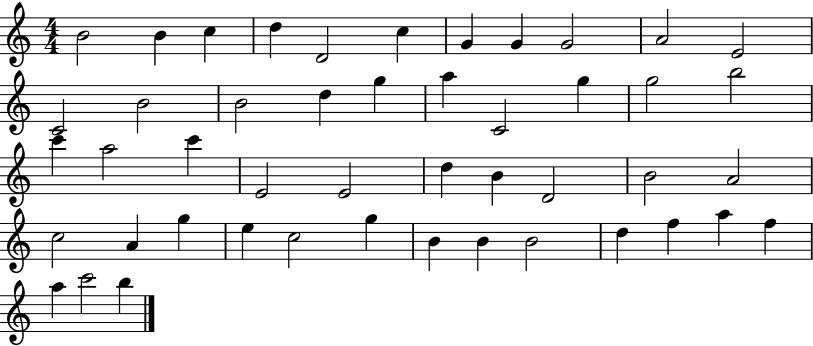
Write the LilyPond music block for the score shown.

{
  \clef treble
  \numericTimeSignature
  \time 4/4
  \key c \major
  b'2 b'4 c''4 | d''4 d'2 c''4 | g'4 g'4 g'2 | a'2 e'2 | \break c'2 b'2 | b'2 d''4 g''4 | a''4 c'2 g''4 | g''2 b''2 | \break c'''4 a''2 c'''4 | e'2 e'2 | d''4 b'4 d'2 | b'2 a'2 | \break c''2 a'4 g''4 | e''4 c''2 g''4 | b'4 b'4 b'2 | d''4 f''4 a''4 f''4 | \break a''4 c'''2 b''4 | \bar "|."
}